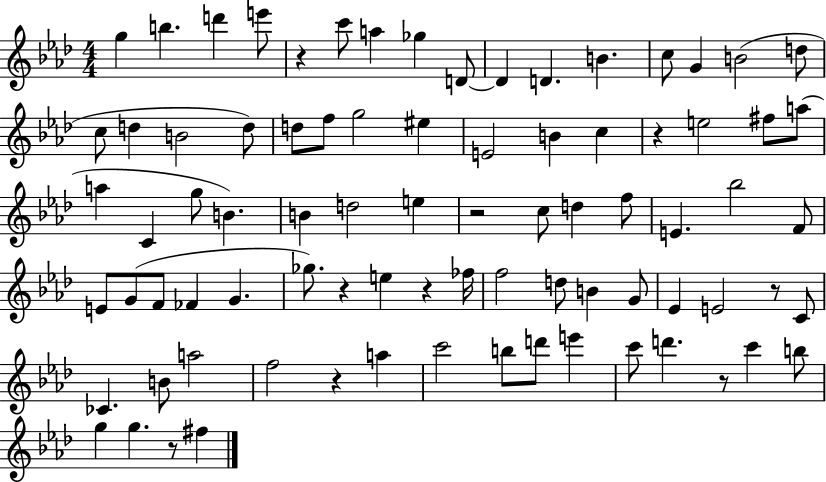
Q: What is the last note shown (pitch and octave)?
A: F#5